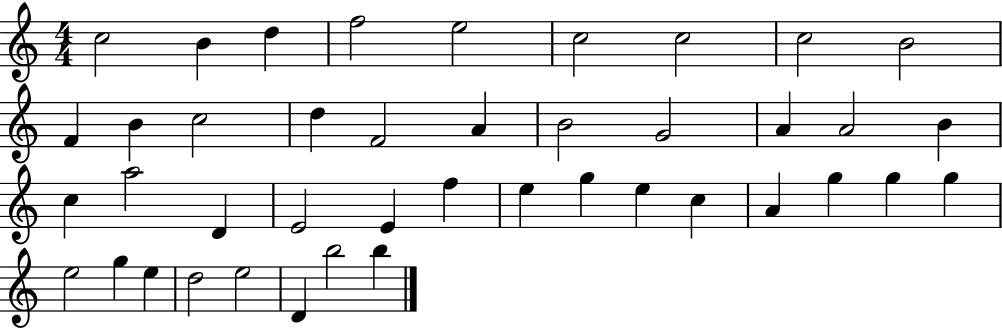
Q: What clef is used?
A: treble